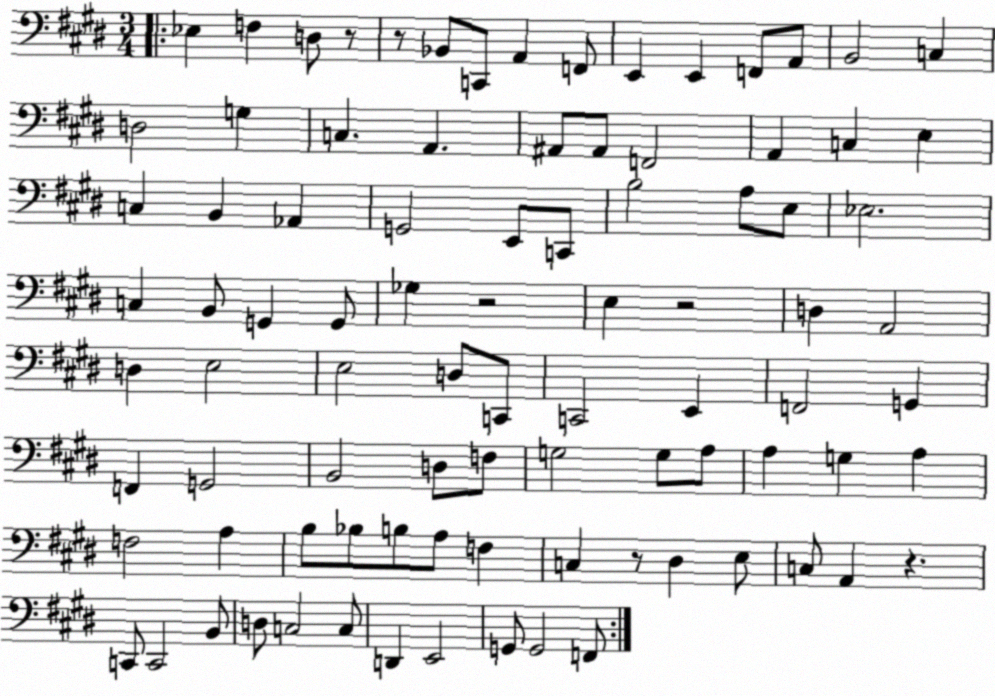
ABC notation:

X:1
T:
M:3/4
L:1/8
K:E clef=bass
|: _E,2 =F,2 =D, z | z _B,, =C,, A,,2 =F,, | E,,2 E,,2 =F,, A,, | B,,4 =C,2 |
=D,4 =G,2 | =C,3 A,,3 | ^A,, ^A,, =F,,4 | A,,2 =C,2 E,2 |
=C,2 B,,2 _A,,2 | =G,,4 E,, =C,, | B,4 A, E, | _E,6 |
=C,2 B,, =G,,2 =G,, | _G,2 z4 | E,2 z4 | =D,2 A,,4 |
=D,2 E,4 | E,4 =D, =C,, | =C,,4 E,,2 | =F,,4 =G,,2 |
=F,,2 =G,,4 | B,,4 =D, =F, | =G,4 =G, A, | A,2 =G,2 A,2 |
=F,4 A,2 | B, _B, =B, A, =F,2 | =C,2 z D,2 E, | =C, A,,2 z3 |
=C,, =C,,4 B,, | =D, =C,4 =C, | =D,,2 E,,4 | =G,, =G,,4 =F,, :|